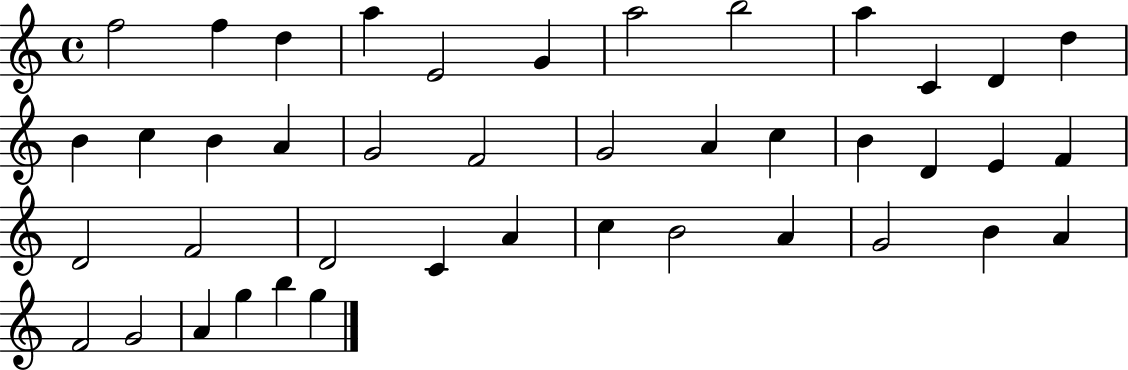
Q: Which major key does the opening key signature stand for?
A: C major